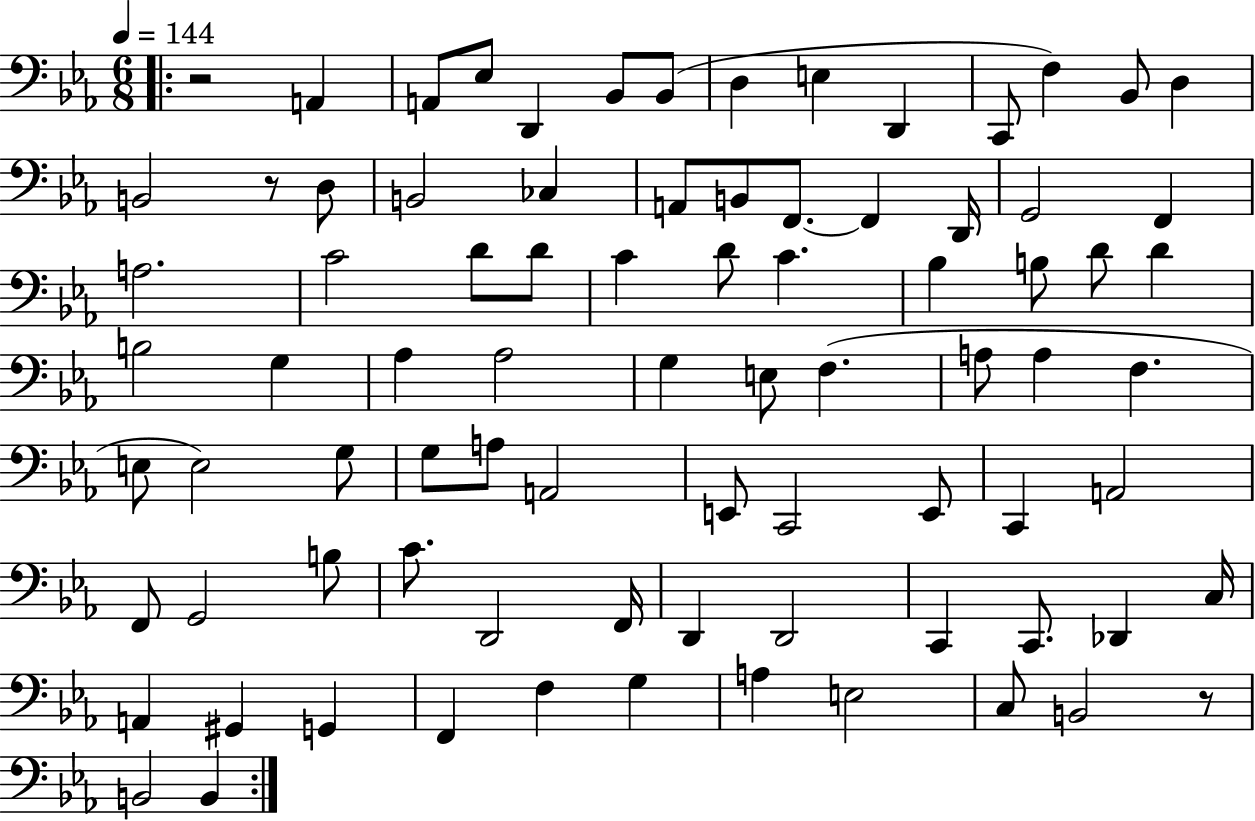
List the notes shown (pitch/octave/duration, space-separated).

R/h A2/q A2/e Eb3/e D2/q Bb2/e Bb2/e D3/q E3/q D2/q C2/e F3/q Bb2/e D3/q B2/h R/e D3/e B2/h Cb3/q A2/e B2/e F2/e. F2/q D2/s G2/h F2/q A3/h. C4/h D4/e D4/e C4/q D4/e C4/q. Bb3/q B3/e D4/e D4/q B3/h G3/q Ab3/q Ab3/h G3/q E3/e F3/q. A3/e A3/q F3/q. E3/e E3/h G3/e G3/e A3/e A2/h E2/e C2/h E2/e C2/q A2/h F2/e G2/h B3/e C4/e. D2/h F2/s D2/q D2/h C2/q C2/e. Db2/q C3/s A2/q G#2/q G2/q F2/q F3/q G3/q A3/q E3/h C3/e B2/h R/e B2/h B2/q